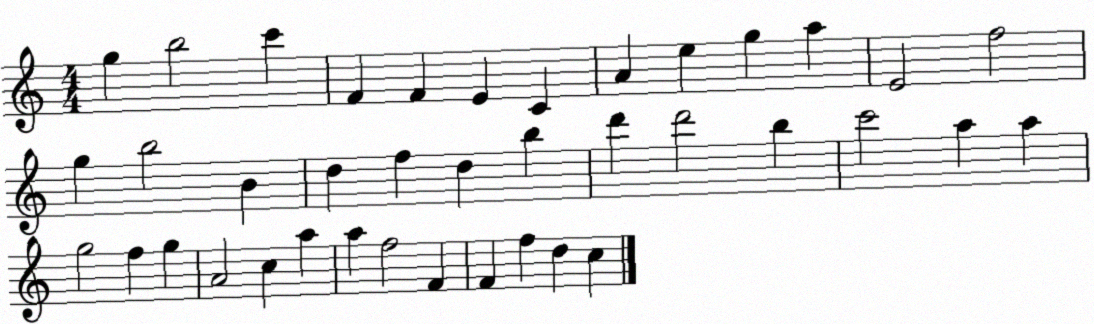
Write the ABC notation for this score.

X:1
T:
M:4/4
L:1/8
K:C
g2 b4 c'2 | F2 F2 E2 C2 | A2 e2 g2 a2 | E4 f4 |
g2 b4 B2 | d2 f2 d2 b2 | d'2 d'4 b2 | c'4 a2 a2 |
g4 f2 g2 | A4 c2 a2 | a2 f4 F2 | F2 f2 d2 c2 |]